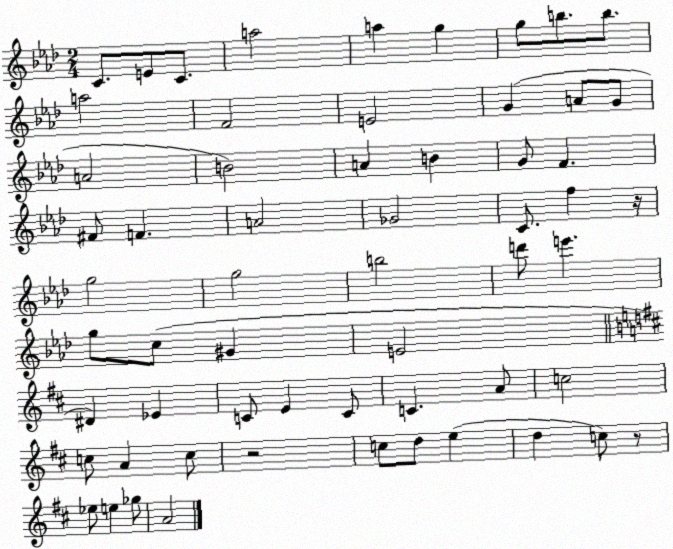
X:1
T:
M:2/4
L:1/8
K:Ab
C3/2 =E C3/2 | =a4 | =a2 g2 | g =b3/2 =b3/2 |
=a4 | F4 | =E4 | (G2 =A G |
=A4 | =B4) | =A2 =B2 | G F3 |
^F =F3 | =A4 | _G4 | C3/2 f2 z/2 |
g4 | g4 | =b4 | =d' =e'3 |
g (c ^G2 | =E4 ||
K:D
^D2) _E2 | =C E2 =C | =C3 A | =c4 |
=c A2 =c | z4 | =c d (e2 | d2 =c) z |
_e =e2 _g | A4 |]